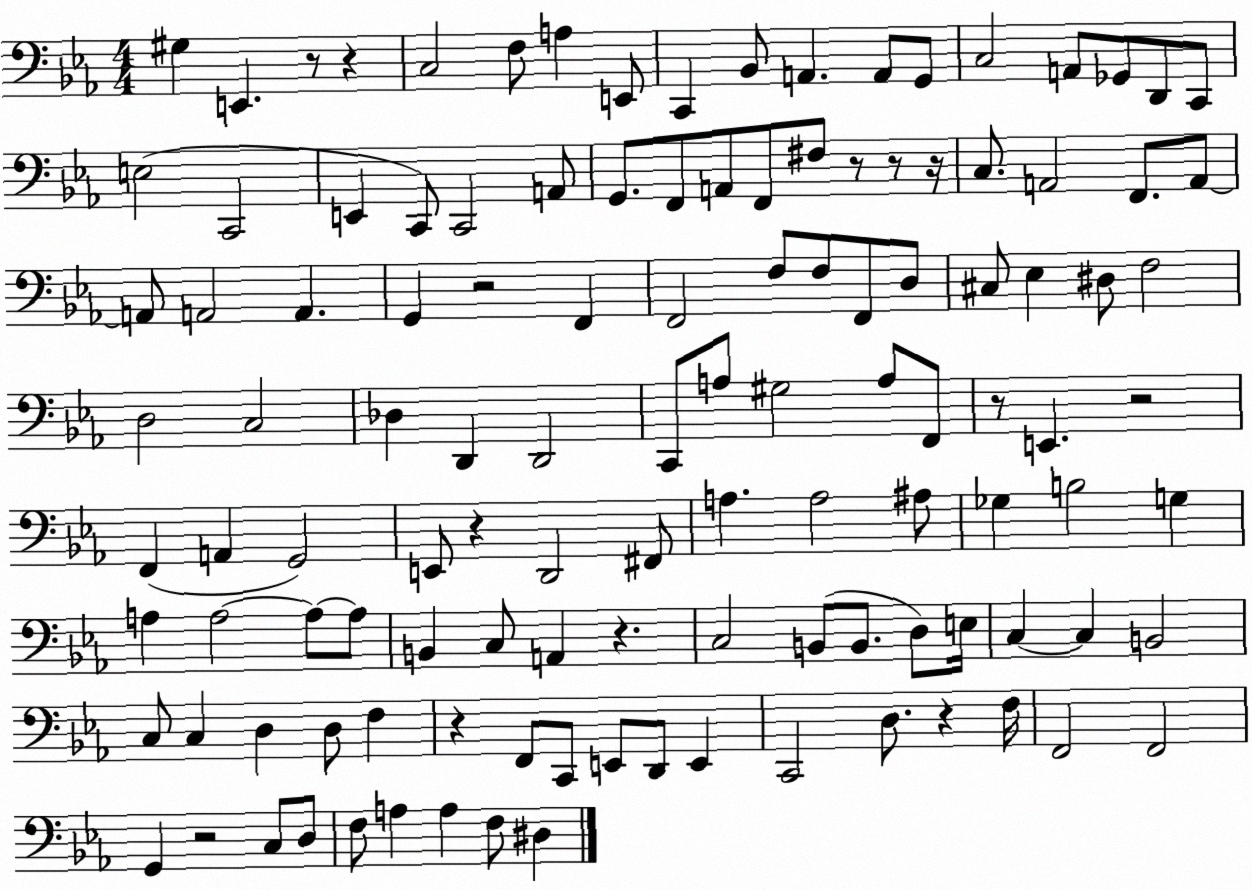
X:1
T:
M:4/4
L:1/8
K:Eb clef=bass
^G,2 =E,,3 z z2 | C,4 F, =A,2 =E,, | C,,2 B,, =A,,3 =A,, G,, | C,4 =A,, _G,, D,, C,, |
(=E,4 C,,4 | =E,,2 C,,) C,,4 =A,, | G,,3/2 F,, =A,, F,, ^F, z z z/2 | C,3/2 =A,,4 F,,3/2 =A,,- |
=A,, =A,,4 =A,,3 | G,,2 z4 F,,2 | F,,4 F, F, F,, D, | ^C, E,2 ^D, F,4 |
D,4 C,4 | _D,2 =D,,2 =D,,4 | C,, =A, ^G,4 =A, F,, | z =E,,3 z4 |
(F,,2 =A,,2 G,,4) | =E,, z2 D,,4 ^F,, | =A,3 =A,4 ^A, | _G,2 =B,4 =G,2 |
=A,2 =A,4- =A,- =A, | =B,,2 C, =A,,2 z3 | C,4 (=B,, =B,,3/2 D,) =E,/2 | C,2- C,2 =B,,4 |
C, C,2 D,2 D, F,2 | z2 F,, C,, =E,, D,, =E,,2 | C,,4 D,3/2 z2 F,/2 | F,,4 F,,4 |
G,,2 z4 C, D, | F, =A,2 =A,2 F, ^D,2 |]